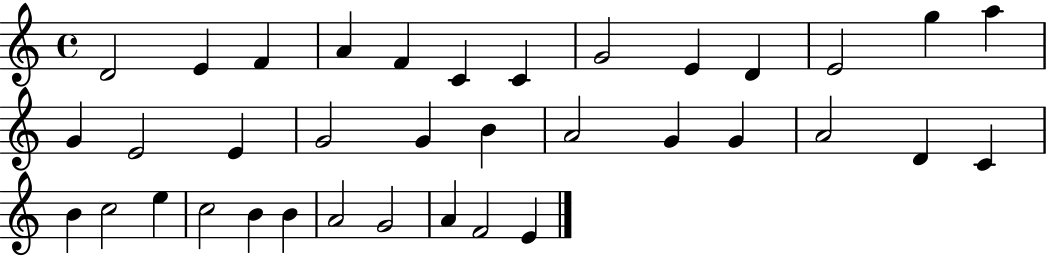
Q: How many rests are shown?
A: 0